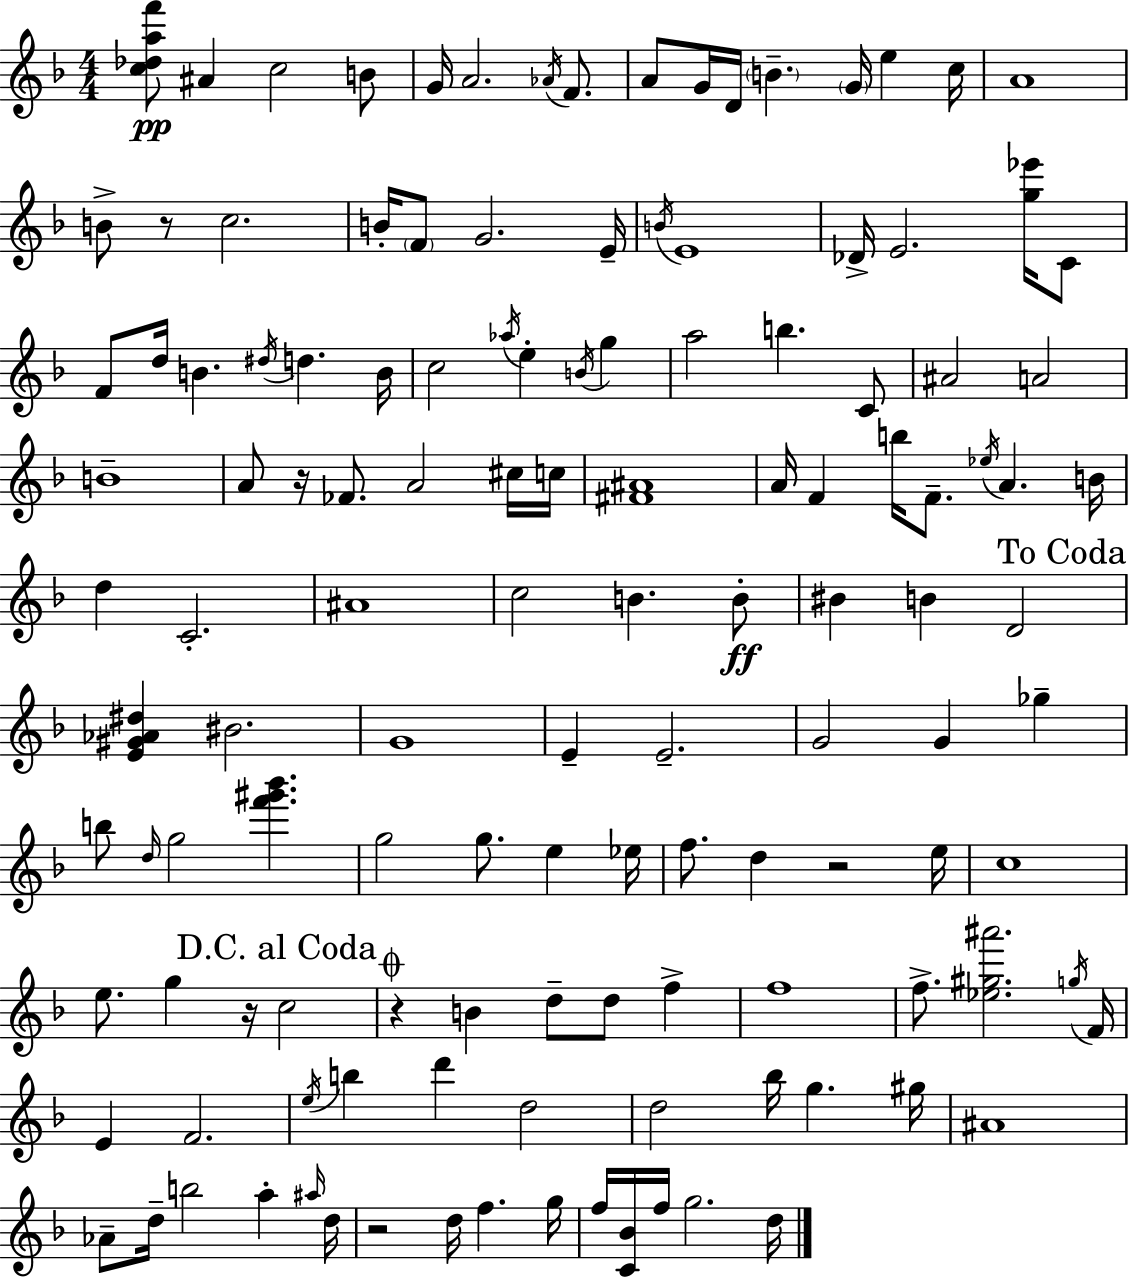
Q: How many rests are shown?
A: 6